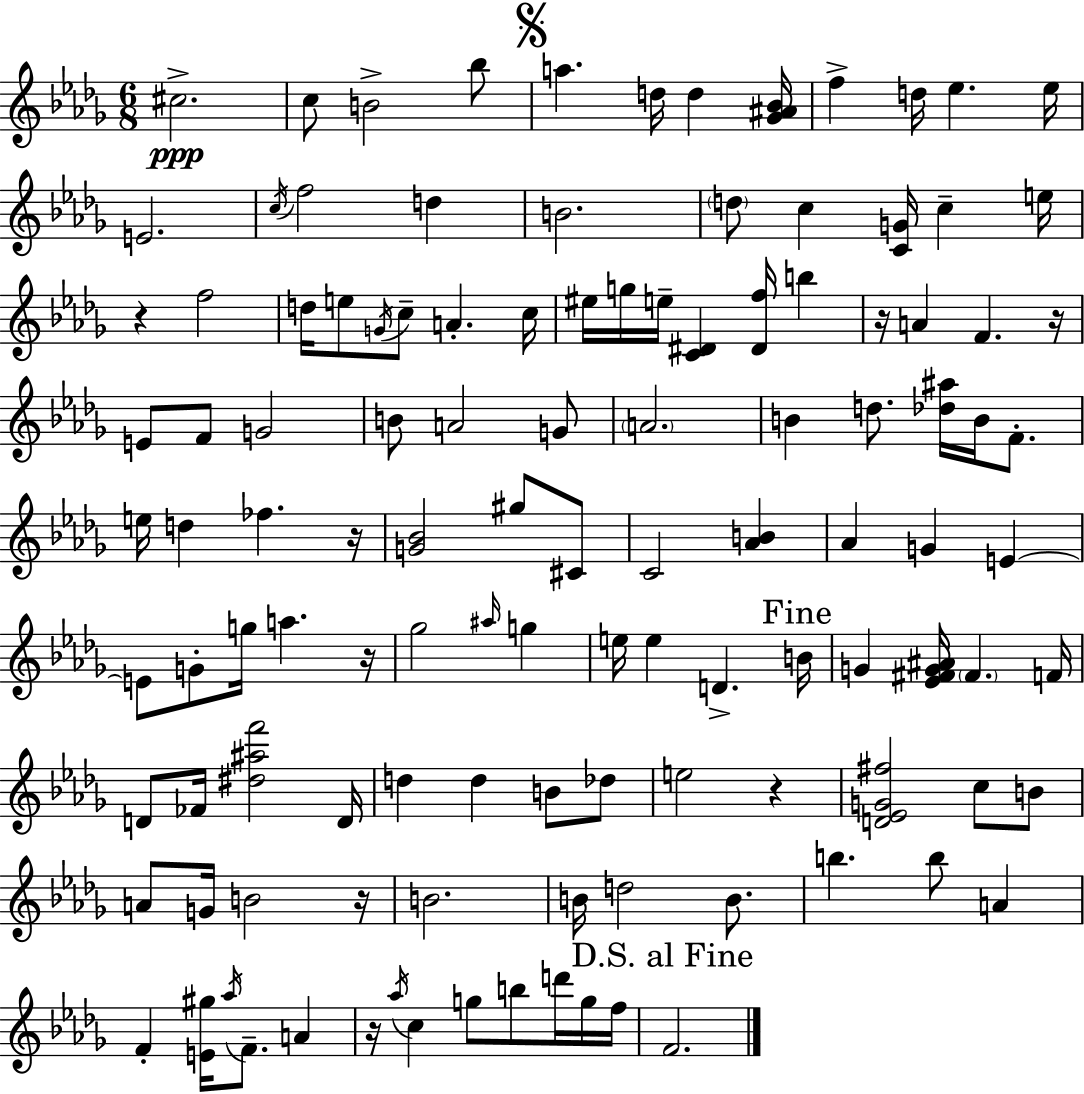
C#5/h. C5/e B4/h Bb5/e A5/q. D5/s D5/q [Gb4,A#4,Bb4]/s F5/q D5/s Eb5/q. Eb5/s E4/h. {C5/s} F5/h D5/q B4/h. D5/e C5/q [C4,G4]/s C5/q E5/s R/q F5/h D5/s E5/e {G4/s} C5/e A4/q. C5/s E#5/s G5/s E5/s [C4,D#4]/q [D#4,F5]/s B5/q R/s A4/q F4/q. R/s E4/e F4/e G4/h B4/e A4/h G4/e A4/h. B4/q D5/e. [Db5,A#5]/s B4/s F4/e. E5/s D5/q Fb5/q. R/s [G4,Bb4]/h G#5/e C#4/e C4/h [Ab4,B4]/q Ab4/q G4/q E4/q E4/e G4/e G5/s A5/q. R/s Gb5/h {A#5/s} G5/q E5/s E5/q D4/q. B4/s G4/q [Eb4,F#4,G4,A#4]/s F#4/q. F4/s D4/e Fb4/s [D#5,A#5,F6]/h D4/s D5/q D5/q B4/e Db5/e E5/h R/q [D4,Eb4,G4,F#5]/h C5/e B4/e A4/e G4/s B4/h R/s B4/h. B4/s D5/h B4/e. B5/q. B5/e A4/q F4/q [E4,G#5]/s {Ab5/s} F4/e. A4/q R/s {Ab5/s} C5/q G5/e B5/e D6/s G5/s F5/s F4/h.